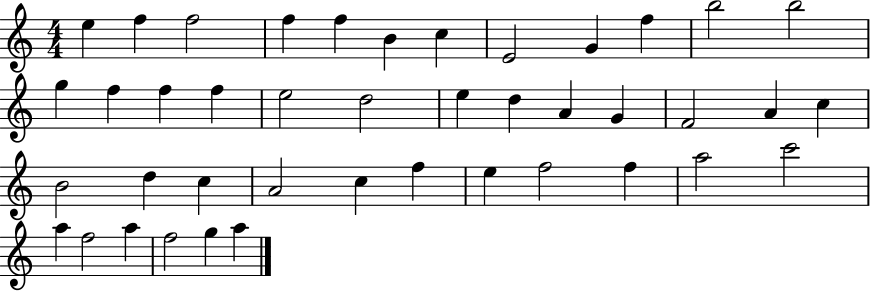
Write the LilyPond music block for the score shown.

{
  \clef treble
  \numericTimeSignature
  \time 4/4
  \key c \major
  e''4 f''4 f''2 | f''4 f''4 b'4 c''4 | e'2 g'4 f''4 | b''2 b''2 | \break g''4 f''4 f''4 f''4 | e''2 d''2 | e''4 d''4 a'4 g'4 | f'2 a'4 c''4 | \break b'2 d''4 c''4 | a'2 c''4 f''4 | e''4 f''2 f''4 | a''2 c'''2 | \break a''4 f''2 a''4 | f''2 g''4 a''4 | \bar "|."
}